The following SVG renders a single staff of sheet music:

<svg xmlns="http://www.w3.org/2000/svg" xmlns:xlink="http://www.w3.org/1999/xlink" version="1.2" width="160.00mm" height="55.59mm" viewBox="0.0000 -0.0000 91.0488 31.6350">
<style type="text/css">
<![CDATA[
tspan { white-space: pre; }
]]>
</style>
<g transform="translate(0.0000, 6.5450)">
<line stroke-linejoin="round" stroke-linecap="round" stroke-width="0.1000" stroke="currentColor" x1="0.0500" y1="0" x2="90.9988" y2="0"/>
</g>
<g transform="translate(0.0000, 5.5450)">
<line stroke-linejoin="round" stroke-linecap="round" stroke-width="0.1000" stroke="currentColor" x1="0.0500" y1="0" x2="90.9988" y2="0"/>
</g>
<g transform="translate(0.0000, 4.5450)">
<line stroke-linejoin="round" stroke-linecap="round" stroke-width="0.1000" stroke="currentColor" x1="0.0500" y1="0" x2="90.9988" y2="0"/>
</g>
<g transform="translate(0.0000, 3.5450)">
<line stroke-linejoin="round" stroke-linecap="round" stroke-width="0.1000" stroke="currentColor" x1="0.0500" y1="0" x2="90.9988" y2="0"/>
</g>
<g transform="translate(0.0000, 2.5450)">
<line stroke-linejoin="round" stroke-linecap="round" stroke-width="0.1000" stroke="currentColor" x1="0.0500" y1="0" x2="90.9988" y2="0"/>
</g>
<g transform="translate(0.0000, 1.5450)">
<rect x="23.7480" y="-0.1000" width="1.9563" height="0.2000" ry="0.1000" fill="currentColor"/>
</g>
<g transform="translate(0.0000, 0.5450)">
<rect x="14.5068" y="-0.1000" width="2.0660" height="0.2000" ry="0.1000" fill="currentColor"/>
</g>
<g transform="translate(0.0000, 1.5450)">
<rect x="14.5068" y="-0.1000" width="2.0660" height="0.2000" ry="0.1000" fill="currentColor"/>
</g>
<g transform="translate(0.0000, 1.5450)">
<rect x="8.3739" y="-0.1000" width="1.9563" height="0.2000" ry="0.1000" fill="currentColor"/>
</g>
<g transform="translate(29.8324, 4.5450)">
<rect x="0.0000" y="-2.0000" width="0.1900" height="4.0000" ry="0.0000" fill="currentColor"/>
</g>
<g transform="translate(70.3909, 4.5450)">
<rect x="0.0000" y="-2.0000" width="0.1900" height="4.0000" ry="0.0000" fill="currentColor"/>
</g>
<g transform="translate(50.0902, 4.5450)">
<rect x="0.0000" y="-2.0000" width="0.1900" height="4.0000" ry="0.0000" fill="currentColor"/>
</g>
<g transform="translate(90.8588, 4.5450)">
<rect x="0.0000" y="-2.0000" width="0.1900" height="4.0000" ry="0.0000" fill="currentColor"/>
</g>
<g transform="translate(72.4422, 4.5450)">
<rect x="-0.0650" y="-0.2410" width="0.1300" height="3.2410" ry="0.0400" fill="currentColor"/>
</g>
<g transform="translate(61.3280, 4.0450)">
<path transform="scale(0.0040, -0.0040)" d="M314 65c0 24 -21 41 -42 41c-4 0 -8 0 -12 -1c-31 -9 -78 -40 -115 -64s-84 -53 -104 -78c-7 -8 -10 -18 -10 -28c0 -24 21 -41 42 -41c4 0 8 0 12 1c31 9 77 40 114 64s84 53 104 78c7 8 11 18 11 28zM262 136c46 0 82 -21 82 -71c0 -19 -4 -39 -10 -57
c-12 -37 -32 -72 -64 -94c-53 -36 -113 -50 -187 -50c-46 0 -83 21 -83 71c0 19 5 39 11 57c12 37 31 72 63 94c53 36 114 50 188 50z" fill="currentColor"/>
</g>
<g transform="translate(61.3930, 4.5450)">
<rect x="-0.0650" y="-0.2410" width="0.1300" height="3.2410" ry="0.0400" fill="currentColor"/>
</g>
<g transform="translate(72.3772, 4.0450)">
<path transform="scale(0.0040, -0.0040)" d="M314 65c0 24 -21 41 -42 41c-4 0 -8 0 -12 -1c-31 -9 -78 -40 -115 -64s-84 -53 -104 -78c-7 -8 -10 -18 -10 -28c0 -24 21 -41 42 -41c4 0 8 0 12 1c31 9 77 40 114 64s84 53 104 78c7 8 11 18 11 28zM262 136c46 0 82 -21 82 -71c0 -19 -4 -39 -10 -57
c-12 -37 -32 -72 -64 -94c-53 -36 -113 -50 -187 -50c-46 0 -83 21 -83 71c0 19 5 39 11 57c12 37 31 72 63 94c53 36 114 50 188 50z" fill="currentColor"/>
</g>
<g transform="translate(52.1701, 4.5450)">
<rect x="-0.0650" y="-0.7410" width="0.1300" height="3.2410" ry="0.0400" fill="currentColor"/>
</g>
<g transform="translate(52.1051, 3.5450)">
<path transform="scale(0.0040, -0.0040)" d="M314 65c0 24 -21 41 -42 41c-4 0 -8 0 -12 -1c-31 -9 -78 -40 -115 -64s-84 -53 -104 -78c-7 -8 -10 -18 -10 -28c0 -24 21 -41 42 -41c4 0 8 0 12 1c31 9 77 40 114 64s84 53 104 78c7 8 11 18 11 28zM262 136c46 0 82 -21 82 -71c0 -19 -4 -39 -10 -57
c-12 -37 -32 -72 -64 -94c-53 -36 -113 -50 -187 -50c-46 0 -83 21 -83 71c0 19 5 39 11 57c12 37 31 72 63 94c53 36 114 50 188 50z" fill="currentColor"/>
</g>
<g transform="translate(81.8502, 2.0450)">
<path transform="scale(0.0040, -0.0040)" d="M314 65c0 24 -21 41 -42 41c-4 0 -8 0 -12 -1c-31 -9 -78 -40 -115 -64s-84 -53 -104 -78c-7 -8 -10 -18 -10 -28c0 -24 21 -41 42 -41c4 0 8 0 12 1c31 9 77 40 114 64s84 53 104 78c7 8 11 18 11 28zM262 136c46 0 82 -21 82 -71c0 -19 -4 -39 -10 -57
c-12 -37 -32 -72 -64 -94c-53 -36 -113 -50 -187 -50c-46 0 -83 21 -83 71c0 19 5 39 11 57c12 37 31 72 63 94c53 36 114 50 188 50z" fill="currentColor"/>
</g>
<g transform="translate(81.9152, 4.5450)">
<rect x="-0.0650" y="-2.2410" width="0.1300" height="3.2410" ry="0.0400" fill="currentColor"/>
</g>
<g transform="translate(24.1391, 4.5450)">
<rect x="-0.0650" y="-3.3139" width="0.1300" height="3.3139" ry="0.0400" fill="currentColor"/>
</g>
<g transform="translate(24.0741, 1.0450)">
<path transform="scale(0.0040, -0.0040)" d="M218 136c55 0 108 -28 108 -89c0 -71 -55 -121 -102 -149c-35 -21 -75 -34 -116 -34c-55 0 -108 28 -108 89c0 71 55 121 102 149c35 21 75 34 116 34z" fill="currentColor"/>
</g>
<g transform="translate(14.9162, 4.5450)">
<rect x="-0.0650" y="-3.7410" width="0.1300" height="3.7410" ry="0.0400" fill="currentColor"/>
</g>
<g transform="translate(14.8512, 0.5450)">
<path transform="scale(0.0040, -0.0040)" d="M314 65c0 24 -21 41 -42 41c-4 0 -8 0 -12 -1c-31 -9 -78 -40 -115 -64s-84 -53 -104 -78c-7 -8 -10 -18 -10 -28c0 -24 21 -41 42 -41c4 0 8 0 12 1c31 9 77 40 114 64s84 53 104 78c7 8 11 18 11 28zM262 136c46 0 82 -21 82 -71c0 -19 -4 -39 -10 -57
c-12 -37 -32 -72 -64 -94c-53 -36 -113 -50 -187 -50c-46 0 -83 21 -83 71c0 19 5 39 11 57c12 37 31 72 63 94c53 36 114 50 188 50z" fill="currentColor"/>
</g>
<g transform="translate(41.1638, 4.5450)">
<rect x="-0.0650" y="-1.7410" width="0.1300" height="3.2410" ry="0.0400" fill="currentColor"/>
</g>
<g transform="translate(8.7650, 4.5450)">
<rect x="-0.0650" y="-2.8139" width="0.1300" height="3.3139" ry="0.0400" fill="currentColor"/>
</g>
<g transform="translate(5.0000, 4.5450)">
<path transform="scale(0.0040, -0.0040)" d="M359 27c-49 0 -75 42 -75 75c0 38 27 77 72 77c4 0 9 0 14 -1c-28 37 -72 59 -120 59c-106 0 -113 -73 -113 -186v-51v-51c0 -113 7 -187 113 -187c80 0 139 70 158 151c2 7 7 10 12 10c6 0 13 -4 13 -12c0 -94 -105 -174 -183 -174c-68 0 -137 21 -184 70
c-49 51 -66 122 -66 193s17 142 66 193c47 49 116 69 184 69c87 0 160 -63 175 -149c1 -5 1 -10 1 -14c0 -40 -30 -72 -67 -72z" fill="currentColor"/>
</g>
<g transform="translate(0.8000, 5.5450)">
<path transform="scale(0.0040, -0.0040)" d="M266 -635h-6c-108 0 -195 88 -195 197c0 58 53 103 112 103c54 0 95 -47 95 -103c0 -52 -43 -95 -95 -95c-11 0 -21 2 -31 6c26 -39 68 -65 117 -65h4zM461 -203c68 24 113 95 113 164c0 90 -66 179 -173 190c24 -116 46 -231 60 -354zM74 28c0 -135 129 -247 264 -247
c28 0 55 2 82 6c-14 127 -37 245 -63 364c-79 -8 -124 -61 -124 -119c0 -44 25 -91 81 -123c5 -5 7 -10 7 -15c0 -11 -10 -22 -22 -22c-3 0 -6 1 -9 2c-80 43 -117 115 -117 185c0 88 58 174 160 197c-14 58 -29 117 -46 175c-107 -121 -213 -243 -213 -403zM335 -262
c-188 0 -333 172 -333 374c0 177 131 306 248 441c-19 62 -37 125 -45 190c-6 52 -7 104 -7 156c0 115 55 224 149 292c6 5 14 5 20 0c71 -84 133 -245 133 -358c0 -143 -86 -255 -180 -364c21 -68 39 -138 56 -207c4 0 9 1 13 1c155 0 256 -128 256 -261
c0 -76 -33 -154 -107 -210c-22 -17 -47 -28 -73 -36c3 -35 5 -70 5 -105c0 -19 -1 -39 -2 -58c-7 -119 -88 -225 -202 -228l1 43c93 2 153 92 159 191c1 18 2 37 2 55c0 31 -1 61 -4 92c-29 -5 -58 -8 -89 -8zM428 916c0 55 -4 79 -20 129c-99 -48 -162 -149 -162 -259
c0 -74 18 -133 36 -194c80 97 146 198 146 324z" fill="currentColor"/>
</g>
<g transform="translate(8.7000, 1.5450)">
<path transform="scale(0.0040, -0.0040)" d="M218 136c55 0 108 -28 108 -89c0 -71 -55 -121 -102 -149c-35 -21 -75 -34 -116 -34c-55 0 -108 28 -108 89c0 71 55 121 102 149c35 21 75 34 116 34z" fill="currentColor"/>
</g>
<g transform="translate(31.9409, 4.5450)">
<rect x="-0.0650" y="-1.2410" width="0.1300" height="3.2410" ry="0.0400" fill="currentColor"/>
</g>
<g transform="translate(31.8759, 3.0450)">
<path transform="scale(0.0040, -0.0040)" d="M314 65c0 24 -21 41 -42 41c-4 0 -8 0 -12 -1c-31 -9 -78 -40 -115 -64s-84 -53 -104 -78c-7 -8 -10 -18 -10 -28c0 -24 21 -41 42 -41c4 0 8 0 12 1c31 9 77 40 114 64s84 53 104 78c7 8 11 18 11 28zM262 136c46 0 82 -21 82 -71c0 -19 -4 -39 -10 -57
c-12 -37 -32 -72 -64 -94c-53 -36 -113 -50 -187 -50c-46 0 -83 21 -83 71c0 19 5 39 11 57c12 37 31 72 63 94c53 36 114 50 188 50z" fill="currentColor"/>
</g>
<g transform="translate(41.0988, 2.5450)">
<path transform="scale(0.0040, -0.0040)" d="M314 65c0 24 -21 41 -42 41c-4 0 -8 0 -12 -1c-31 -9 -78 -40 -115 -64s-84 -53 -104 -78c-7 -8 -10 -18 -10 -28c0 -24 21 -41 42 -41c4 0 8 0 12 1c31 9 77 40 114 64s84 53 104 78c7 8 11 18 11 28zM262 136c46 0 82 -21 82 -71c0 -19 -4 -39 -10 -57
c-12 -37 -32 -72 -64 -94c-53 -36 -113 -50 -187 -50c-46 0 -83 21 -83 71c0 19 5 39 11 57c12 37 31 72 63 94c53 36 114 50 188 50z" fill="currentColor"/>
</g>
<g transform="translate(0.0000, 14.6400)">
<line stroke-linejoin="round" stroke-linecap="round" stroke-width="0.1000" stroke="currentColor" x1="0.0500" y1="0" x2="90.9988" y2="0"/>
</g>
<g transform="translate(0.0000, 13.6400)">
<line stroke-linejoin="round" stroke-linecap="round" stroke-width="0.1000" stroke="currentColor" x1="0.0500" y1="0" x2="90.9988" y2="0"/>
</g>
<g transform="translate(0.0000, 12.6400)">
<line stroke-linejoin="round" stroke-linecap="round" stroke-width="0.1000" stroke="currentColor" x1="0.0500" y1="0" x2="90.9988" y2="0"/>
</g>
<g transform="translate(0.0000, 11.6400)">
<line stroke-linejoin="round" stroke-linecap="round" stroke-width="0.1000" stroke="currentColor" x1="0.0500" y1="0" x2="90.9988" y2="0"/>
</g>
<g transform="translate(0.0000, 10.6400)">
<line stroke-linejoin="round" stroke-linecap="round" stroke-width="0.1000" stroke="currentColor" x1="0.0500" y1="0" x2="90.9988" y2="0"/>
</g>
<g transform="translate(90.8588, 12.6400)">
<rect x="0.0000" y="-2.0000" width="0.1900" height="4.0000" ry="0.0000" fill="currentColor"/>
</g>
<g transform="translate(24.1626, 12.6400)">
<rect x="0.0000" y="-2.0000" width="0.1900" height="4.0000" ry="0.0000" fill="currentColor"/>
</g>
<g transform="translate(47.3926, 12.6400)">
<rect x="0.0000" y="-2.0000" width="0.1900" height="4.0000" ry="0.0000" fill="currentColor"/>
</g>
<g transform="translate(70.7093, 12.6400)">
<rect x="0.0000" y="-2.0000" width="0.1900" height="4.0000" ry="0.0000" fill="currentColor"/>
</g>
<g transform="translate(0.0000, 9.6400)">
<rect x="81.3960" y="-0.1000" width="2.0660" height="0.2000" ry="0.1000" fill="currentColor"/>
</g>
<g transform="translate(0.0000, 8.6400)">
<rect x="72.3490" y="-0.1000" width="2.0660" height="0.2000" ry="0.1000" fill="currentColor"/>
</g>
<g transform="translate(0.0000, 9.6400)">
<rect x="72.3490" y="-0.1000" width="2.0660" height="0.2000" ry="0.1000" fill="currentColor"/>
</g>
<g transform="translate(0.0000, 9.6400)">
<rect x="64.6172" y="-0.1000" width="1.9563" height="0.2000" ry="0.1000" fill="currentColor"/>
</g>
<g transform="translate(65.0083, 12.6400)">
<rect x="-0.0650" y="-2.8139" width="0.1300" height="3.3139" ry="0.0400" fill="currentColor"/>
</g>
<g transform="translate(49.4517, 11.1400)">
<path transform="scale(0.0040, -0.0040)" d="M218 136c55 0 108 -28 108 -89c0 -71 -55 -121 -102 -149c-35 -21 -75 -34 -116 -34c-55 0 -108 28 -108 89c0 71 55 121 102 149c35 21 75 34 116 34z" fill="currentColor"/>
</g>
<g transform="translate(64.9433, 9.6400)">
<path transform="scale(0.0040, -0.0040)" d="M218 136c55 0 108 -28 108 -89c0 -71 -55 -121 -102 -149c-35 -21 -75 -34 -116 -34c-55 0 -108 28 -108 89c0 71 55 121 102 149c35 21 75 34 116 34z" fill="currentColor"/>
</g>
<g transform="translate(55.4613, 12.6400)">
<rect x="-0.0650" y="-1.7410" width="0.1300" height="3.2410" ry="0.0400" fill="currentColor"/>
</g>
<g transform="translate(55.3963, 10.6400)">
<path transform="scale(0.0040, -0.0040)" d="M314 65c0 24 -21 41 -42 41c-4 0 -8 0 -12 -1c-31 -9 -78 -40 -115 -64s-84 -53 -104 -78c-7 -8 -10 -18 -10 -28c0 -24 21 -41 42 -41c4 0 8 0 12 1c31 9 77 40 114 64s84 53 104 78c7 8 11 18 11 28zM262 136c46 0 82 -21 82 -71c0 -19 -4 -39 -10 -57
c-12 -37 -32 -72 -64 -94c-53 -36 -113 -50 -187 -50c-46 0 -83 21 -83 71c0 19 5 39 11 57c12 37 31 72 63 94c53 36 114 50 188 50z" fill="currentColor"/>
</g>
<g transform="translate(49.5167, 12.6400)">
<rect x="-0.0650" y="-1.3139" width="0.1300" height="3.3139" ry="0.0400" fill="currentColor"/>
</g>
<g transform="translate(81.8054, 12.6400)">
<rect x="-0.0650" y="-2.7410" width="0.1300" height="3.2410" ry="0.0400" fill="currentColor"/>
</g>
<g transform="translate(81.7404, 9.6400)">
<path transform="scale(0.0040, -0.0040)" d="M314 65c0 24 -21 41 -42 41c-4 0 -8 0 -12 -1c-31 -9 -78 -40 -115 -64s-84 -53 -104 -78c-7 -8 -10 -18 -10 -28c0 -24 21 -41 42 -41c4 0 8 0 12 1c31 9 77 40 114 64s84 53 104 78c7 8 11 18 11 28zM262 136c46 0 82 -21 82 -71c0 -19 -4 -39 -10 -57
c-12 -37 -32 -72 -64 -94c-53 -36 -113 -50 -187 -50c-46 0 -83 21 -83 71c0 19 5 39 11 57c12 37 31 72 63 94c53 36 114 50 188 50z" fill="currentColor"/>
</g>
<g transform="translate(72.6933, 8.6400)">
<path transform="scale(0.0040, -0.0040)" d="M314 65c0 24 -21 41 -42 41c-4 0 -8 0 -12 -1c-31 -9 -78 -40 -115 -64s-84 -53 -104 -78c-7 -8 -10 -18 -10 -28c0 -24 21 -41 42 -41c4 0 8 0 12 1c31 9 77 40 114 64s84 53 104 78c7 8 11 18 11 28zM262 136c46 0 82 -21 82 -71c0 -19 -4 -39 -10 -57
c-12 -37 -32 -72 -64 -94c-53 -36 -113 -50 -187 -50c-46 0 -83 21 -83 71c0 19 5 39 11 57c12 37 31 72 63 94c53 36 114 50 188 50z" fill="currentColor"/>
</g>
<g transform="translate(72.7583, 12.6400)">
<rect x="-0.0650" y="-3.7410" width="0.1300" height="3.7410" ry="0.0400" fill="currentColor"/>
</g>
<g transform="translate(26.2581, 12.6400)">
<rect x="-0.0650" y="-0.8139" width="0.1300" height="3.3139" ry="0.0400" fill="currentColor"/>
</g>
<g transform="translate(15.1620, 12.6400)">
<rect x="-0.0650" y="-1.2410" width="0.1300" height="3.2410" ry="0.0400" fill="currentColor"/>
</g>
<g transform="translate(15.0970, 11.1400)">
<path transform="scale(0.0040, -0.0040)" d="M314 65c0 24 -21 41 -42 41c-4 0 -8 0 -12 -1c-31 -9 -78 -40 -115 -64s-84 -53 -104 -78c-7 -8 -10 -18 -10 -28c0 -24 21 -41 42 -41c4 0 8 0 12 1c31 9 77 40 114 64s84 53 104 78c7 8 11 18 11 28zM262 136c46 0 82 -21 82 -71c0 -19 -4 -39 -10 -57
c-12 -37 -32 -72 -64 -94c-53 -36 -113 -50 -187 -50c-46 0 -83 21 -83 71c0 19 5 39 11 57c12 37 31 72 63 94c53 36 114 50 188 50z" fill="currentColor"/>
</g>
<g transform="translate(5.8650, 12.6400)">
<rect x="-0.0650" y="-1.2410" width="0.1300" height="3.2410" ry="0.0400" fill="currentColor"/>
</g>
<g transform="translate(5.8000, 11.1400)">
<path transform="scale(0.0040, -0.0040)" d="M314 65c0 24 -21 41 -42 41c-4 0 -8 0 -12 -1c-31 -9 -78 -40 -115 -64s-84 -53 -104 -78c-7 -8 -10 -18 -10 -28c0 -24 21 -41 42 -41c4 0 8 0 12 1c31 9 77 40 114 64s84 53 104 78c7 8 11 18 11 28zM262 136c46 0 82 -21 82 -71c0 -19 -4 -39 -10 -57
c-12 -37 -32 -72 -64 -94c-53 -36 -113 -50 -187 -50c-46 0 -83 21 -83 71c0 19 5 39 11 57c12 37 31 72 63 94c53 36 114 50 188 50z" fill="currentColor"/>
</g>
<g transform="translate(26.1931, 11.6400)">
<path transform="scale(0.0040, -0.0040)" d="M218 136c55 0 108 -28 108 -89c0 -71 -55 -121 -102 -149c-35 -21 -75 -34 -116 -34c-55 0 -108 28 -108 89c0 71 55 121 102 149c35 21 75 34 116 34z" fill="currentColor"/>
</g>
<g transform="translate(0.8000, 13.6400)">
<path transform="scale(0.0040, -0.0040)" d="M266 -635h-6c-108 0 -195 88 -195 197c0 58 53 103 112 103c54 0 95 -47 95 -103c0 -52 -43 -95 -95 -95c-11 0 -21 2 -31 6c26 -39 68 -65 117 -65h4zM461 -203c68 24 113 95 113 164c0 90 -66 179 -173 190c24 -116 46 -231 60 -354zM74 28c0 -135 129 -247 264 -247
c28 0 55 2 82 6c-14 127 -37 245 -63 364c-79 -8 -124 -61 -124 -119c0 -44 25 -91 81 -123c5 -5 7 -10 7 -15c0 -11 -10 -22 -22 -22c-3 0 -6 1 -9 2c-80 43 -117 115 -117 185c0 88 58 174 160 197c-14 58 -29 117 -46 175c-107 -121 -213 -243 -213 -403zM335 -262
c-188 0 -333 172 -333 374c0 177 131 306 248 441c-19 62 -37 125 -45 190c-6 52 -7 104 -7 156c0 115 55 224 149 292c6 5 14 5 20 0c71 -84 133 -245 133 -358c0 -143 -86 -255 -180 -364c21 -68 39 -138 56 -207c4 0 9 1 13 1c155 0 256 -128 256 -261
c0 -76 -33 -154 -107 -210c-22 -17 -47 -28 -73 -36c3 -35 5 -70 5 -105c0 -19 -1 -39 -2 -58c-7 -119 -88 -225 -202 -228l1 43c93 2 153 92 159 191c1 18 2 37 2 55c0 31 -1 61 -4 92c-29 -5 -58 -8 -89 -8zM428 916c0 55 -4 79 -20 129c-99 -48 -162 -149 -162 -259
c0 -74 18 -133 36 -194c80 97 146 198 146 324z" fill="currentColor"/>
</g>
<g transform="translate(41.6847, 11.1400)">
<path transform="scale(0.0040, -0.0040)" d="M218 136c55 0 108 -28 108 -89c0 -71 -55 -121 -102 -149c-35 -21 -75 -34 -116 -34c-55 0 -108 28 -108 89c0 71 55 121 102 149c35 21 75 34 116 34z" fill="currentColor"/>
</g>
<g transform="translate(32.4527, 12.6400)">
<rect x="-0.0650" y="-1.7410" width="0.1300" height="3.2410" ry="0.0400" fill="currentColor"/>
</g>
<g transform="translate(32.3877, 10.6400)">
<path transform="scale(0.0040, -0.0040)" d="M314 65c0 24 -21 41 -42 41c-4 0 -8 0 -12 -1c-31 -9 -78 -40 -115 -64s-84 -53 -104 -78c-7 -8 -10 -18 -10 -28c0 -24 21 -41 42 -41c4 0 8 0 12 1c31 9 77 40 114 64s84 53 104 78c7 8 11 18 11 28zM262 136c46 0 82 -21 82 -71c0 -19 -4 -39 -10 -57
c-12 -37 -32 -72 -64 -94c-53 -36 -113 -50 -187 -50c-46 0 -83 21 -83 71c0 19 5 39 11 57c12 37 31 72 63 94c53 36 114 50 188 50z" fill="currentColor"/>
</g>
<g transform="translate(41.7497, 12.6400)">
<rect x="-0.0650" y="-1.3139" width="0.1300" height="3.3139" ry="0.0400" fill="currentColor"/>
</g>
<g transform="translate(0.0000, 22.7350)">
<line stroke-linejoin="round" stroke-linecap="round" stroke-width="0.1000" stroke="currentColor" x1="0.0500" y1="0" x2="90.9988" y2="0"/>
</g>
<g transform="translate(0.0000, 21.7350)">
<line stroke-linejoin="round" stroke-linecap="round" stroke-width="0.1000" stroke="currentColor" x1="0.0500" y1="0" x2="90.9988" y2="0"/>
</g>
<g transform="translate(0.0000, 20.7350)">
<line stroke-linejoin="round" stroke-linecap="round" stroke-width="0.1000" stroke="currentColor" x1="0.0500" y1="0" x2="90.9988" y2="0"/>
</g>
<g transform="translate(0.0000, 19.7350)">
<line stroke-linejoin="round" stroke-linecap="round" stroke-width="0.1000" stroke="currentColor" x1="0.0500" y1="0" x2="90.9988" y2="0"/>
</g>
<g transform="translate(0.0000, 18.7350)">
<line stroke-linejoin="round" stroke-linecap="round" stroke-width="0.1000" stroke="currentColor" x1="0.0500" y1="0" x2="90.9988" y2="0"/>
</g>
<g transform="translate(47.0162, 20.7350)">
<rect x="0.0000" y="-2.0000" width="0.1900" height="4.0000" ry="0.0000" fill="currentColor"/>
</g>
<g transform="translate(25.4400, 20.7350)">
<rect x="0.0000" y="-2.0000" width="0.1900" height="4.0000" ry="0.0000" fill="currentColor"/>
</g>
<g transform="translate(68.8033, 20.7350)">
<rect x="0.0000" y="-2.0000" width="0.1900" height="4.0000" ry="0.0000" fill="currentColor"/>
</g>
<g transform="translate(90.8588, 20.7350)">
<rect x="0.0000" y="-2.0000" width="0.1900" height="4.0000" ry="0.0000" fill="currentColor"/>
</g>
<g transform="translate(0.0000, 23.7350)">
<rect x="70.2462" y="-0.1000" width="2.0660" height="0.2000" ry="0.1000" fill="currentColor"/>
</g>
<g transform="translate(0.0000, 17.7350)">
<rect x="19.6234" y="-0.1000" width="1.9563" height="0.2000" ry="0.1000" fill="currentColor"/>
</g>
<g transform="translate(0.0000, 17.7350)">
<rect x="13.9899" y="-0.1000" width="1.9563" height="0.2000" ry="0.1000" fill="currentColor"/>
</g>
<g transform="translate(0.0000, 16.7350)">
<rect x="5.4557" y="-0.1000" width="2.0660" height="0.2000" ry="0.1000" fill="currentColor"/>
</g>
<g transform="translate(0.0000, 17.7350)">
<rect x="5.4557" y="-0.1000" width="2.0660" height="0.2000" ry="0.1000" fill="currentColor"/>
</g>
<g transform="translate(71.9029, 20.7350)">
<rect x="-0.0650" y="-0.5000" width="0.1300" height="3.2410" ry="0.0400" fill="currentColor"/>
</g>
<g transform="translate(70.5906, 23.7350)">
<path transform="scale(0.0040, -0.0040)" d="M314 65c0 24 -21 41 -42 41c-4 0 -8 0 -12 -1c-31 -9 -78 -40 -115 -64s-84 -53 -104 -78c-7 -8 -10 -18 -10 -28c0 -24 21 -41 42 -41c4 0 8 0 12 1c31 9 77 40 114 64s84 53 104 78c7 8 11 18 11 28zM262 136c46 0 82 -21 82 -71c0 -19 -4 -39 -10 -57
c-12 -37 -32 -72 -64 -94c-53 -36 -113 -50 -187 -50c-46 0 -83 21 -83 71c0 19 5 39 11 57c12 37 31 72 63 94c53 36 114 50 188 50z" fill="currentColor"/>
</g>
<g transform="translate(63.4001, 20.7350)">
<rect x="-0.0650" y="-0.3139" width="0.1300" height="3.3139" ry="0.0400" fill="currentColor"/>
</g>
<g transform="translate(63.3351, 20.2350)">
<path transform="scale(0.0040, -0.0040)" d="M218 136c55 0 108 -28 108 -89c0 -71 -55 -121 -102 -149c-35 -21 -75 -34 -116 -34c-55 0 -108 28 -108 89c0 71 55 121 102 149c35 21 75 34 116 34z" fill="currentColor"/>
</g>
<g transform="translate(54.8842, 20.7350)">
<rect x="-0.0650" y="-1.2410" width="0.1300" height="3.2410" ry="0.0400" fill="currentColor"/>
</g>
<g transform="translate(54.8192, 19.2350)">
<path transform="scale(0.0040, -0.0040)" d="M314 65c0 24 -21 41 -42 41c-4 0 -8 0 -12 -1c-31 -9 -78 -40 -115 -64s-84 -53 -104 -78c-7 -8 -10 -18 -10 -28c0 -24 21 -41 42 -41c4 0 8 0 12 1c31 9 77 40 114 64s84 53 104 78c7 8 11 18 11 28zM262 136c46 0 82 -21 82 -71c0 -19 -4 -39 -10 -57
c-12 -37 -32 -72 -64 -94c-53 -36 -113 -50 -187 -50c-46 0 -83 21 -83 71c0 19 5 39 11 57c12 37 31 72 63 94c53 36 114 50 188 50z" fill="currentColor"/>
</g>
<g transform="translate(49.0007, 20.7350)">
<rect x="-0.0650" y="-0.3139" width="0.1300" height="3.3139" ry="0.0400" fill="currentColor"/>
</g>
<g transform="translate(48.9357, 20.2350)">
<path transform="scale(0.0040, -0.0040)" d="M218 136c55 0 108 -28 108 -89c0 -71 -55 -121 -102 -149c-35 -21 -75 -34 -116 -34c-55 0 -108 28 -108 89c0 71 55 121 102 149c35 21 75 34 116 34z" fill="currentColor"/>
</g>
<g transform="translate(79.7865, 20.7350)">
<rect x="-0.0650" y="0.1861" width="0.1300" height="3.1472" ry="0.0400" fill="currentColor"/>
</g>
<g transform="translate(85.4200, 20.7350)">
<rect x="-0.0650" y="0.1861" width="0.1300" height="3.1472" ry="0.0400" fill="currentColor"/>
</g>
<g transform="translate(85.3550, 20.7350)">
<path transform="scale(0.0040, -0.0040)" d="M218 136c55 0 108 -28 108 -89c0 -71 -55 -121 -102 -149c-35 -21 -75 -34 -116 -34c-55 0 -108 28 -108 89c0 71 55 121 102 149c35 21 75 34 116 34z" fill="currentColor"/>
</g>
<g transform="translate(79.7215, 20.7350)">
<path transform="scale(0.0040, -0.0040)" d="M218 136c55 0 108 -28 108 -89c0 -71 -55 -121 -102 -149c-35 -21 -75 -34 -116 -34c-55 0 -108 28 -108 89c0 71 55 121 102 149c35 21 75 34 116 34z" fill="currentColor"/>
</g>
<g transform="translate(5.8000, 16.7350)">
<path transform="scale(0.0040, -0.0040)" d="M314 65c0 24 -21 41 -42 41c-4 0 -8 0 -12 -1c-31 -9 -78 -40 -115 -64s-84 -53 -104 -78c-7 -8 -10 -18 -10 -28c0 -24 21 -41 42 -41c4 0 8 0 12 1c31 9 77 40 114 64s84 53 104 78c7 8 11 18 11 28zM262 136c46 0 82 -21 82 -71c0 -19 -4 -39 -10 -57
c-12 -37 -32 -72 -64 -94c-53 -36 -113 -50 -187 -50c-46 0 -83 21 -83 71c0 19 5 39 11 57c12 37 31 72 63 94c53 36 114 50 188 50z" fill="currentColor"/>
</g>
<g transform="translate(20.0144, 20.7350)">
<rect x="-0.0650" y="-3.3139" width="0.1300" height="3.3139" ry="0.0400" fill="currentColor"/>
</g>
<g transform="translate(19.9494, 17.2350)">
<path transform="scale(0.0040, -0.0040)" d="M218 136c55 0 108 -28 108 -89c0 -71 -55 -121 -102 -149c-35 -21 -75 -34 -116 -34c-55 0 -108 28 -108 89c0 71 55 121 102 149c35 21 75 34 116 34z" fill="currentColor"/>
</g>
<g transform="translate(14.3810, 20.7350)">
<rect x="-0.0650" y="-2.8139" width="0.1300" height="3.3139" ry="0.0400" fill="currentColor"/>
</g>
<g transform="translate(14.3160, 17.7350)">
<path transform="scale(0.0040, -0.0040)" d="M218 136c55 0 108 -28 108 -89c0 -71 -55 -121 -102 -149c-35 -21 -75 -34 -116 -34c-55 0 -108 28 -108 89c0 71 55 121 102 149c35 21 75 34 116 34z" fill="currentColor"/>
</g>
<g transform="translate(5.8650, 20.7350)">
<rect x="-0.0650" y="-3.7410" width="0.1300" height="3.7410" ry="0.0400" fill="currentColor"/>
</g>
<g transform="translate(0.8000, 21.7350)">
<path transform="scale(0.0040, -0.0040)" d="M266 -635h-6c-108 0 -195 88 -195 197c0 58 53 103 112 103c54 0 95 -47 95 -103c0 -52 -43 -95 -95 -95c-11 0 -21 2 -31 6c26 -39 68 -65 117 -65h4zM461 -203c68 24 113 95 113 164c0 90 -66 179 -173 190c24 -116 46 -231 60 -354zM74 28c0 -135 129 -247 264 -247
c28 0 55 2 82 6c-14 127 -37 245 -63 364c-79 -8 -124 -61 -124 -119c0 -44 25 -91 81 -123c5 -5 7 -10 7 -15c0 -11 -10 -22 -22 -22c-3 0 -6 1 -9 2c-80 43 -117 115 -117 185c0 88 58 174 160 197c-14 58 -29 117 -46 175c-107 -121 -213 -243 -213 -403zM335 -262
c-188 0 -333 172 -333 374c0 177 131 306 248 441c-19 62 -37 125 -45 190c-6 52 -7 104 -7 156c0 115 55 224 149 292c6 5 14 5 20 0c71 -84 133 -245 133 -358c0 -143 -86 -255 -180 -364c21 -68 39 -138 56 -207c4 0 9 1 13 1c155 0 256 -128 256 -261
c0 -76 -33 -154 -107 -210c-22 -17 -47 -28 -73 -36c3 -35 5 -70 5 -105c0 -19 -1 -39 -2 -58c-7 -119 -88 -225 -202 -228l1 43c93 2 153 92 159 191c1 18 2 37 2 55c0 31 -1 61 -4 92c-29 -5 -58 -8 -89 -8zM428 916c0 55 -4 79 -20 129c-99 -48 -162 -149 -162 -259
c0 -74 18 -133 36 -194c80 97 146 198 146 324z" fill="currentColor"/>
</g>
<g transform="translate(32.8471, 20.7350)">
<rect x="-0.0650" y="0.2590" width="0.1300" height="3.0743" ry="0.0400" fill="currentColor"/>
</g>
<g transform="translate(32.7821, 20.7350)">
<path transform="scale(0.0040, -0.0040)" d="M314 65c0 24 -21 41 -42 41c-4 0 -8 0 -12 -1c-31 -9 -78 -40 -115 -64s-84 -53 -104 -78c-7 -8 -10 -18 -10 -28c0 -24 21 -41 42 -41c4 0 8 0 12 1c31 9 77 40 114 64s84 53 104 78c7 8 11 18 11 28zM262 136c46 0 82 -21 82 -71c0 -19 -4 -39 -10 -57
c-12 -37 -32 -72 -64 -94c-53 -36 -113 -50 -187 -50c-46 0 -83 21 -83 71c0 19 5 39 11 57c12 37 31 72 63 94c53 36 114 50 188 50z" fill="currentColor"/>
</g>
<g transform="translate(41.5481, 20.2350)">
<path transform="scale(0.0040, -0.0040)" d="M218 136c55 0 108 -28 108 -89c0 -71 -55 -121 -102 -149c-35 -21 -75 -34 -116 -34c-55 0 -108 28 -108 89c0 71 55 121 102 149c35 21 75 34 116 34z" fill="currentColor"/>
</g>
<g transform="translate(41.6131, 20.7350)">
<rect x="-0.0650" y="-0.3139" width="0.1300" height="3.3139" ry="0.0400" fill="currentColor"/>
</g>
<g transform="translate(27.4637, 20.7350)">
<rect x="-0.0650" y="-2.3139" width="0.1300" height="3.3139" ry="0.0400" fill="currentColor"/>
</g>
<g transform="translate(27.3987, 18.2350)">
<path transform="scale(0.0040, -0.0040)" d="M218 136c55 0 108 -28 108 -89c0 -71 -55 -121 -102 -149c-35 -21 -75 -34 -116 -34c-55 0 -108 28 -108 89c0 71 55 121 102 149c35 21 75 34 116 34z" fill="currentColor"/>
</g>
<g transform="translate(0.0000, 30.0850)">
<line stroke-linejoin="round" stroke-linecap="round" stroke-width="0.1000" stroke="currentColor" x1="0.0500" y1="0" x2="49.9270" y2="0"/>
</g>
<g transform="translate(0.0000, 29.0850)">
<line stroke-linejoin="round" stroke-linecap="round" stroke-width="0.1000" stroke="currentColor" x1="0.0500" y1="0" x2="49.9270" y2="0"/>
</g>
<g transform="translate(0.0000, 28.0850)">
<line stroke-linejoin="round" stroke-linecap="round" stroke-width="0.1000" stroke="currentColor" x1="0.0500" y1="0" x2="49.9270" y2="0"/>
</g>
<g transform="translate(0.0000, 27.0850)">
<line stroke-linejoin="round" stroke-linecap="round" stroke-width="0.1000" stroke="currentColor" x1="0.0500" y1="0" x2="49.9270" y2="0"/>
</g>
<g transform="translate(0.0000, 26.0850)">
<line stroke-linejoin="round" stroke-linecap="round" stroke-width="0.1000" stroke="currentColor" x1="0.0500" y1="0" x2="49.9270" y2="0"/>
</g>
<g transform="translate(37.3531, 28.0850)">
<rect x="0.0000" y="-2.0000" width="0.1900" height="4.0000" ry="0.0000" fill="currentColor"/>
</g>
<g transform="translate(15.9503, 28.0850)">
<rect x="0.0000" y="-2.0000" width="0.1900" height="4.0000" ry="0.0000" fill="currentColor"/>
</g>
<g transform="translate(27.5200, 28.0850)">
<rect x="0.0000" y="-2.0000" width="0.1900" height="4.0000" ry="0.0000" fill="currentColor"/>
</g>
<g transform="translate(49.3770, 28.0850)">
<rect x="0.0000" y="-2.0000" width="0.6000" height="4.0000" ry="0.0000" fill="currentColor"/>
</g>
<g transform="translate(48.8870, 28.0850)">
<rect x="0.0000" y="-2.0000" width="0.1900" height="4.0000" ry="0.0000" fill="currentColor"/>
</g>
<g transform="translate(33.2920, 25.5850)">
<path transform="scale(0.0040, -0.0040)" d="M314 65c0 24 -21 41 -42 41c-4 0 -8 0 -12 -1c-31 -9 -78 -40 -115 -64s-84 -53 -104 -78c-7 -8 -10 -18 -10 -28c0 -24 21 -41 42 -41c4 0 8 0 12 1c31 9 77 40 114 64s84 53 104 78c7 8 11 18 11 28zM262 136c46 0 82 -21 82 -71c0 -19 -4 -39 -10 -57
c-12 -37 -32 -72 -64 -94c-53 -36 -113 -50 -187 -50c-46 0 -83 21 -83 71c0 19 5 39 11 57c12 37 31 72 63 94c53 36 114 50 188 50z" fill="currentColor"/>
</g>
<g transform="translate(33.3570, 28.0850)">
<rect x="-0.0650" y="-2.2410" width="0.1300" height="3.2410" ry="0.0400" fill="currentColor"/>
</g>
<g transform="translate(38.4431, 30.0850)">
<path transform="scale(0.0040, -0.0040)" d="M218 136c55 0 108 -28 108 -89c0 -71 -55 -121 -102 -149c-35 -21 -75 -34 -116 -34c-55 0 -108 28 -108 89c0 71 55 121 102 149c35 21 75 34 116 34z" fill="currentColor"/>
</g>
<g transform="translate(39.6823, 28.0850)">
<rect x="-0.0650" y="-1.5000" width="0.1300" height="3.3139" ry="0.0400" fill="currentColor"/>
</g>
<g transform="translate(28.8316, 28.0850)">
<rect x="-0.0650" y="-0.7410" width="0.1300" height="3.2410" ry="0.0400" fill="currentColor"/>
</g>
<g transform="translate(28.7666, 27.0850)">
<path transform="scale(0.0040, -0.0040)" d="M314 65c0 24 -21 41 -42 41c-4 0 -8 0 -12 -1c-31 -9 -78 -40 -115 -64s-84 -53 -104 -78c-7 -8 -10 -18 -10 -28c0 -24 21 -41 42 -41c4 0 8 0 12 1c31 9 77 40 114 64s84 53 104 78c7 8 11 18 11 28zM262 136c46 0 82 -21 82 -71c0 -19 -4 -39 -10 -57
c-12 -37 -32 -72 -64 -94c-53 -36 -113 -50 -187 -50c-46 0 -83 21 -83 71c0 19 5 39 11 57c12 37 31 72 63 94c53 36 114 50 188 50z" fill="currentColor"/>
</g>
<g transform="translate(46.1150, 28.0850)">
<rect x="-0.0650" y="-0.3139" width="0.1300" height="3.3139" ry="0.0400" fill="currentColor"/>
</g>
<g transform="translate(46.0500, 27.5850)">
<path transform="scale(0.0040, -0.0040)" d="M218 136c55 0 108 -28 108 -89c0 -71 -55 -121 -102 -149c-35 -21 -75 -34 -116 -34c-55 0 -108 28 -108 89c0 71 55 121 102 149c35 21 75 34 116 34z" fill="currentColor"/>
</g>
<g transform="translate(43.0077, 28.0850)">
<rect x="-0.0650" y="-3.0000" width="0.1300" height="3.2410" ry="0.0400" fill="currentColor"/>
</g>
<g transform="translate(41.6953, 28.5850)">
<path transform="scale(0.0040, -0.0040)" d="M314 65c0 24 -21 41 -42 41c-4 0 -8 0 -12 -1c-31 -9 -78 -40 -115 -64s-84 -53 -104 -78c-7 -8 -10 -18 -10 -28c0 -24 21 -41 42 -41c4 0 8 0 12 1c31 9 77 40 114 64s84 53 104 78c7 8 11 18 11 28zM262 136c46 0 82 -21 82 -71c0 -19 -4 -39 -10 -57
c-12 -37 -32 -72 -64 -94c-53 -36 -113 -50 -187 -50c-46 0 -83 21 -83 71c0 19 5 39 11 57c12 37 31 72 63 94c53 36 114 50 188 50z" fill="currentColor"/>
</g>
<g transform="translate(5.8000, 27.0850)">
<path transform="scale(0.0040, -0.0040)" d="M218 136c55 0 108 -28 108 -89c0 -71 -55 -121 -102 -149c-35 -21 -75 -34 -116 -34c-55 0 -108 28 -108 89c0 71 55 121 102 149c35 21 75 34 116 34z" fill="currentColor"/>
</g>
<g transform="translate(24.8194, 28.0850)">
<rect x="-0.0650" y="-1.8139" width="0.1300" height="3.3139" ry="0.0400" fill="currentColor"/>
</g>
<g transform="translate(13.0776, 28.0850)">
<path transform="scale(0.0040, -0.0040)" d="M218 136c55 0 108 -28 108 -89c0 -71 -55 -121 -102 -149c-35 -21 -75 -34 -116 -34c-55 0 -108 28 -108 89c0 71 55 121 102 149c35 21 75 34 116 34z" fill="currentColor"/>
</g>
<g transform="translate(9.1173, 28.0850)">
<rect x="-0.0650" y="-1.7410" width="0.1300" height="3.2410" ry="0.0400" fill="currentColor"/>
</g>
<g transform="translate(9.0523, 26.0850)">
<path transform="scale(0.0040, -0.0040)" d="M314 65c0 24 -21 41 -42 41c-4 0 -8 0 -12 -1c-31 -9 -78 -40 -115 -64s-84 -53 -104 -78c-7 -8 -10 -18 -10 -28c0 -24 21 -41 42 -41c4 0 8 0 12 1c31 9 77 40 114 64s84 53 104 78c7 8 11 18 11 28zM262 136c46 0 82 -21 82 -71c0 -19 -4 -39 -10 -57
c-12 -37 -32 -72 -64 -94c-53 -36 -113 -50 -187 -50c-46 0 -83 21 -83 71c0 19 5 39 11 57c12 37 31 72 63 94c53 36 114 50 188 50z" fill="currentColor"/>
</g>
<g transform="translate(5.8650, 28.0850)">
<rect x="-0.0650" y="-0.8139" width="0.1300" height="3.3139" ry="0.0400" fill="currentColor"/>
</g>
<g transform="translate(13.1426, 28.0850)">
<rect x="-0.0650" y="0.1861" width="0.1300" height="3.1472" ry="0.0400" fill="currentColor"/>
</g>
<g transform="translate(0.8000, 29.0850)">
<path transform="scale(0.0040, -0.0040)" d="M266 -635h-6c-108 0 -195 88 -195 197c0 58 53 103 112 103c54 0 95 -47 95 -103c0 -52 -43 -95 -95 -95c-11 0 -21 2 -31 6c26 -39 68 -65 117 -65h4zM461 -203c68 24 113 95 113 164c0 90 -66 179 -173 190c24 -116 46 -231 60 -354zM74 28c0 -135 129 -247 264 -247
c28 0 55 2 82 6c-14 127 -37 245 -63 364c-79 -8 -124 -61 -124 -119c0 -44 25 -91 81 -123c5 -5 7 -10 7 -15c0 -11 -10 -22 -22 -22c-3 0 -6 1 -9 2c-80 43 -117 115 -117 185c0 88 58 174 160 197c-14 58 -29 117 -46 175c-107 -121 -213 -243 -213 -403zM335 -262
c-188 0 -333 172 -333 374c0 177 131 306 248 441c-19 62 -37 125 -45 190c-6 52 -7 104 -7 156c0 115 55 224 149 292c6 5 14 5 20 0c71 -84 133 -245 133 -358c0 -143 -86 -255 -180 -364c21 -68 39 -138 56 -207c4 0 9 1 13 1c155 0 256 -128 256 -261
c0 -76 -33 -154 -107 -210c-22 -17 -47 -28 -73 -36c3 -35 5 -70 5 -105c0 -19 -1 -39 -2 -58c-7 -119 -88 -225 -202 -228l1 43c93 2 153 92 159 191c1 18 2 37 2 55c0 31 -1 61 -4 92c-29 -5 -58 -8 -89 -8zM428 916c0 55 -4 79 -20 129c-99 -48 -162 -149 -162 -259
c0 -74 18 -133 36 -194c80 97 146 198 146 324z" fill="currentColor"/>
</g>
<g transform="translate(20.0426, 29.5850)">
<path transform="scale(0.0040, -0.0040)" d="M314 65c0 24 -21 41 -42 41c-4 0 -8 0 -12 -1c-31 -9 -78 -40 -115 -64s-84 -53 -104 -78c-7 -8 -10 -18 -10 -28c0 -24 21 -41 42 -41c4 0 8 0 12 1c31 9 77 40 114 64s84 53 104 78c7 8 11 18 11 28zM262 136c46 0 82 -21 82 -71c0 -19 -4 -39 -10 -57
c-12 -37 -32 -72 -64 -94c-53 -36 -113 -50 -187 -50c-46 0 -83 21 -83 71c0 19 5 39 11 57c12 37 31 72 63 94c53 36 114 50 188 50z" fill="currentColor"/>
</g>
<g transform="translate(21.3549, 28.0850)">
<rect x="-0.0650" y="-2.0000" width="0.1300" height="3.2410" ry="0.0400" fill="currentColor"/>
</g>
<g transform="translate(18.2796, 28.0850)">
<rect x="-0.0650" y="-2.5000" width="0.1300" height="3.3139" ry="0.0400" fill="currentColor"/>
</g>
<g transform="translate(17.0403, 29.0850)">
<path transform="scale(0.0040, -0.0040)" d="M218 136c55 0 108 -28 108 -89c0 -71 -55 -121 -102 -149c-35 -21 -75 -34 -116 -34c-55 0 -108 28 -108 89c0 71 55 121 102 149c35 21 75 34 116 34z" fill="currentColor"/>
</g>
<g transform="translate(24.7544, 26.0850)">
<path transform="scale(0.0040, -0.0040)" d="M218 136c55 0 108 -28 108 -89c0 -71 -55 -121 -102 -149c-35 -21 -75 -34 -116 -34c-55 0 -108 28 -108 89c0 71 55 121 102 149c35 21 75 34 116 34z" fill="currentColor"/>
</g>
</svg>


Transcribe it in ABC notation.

X:1
T:
M:C
L:1/8
K:C
a2 c'4 b2 | e4 f4 | d4 c4 | c4 g4 |
e4 e4 | d2 f4 e2 | e2 f4 a2 | c'4 a4 |
c'4 a2 b2 | g2 B4 c2 | c2 e4 c2 | C4 B2 B2 |
d2 f4 B2 | G2 F4 f2 | d4 g4 | E2 A4 c2 |]